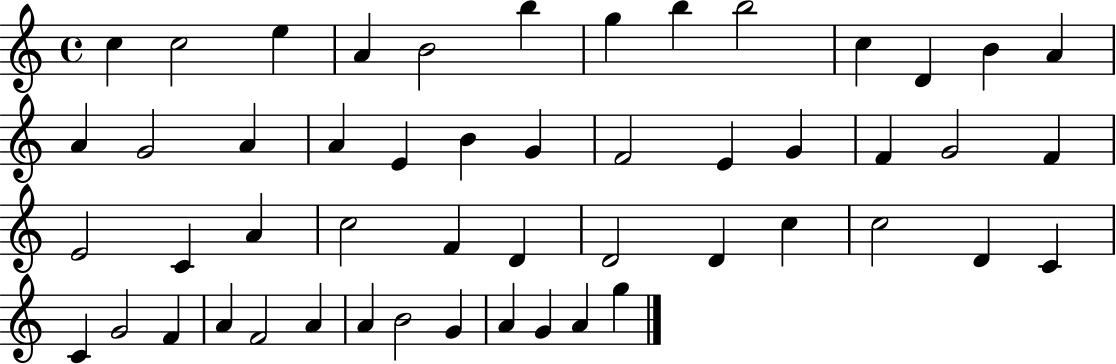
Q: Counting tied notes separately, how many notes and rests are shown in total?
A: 51